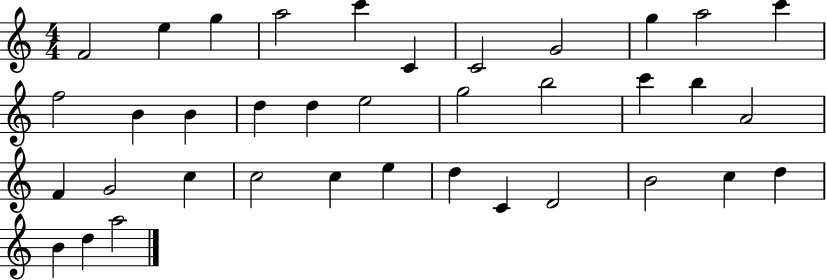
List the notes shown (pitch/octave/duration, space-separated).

F4/h E5/q G5/q A5/h C6/q C4/q C4/h G4/h G5/q A5/h C6/q F5/h B4/q B4/q D5/q D5/q E5/h G5/h B5/h C6/q B5/q A4/h F4/q G4/h C5/q C5/h C5/q E5/q D5/q C4/q D4/h B4/h C5/q D5/q B4/q D5/q A5/h